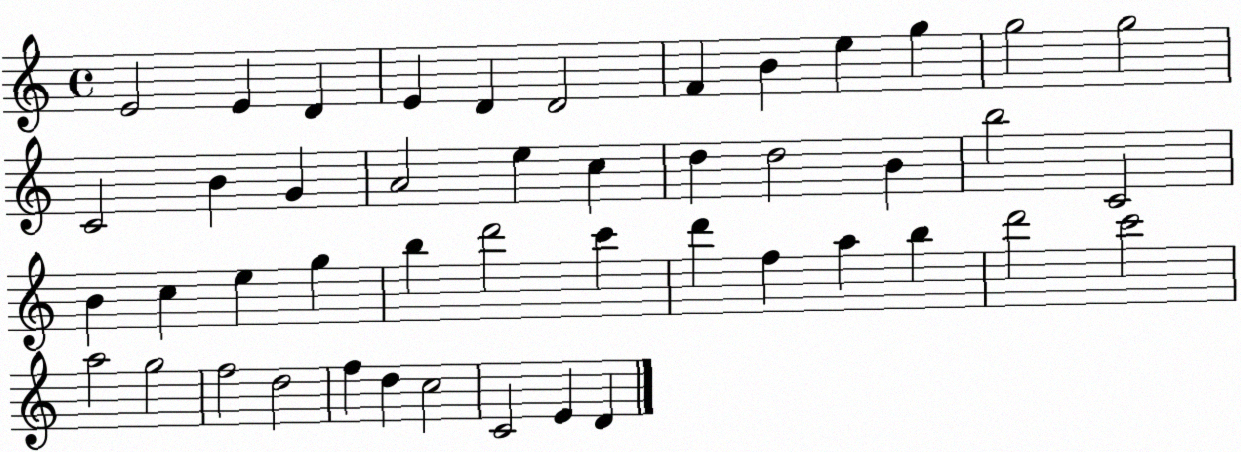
X:1
T:
M:C
L:1/8
K:C
E4 E2 D2 | E2 D2 D4 | F2 B2 e2 g2 | g4 g4 |
C4 B2 G2 | A4 e2 c2 | d2 d4 B2 | b4 C4 |
B2 c2 e2 g2 | b2 d'4 c'2 | d'2 f2 a2 b2 | d'4 c'4 |
a4 g4 | f4 d4 | f2 d2 c4 | C4 E2 D2 |]